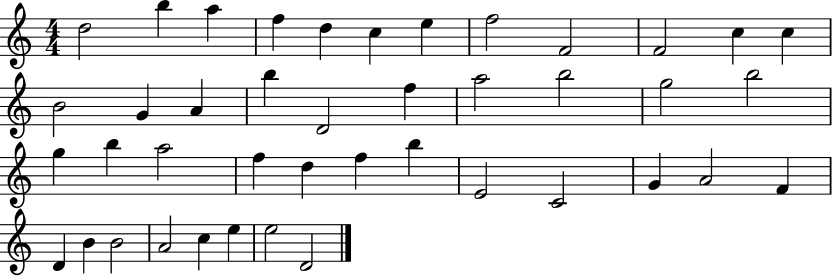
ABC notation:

X:1
T:
M:4/4
L:1/8
K:C
d4 b2 a2 | f2 d2 c2 e2 | f4 F4 | F4 c2 c2 |
B4 G2 A2 | b2 D4 f2 | a4 b4 | g4 b4 |
g2 b2 a4 | f2 d2 f2 b2 | E4 C4 | G2 A4 F2 |
D2 B2 B4 | A4 c2 e2 | e4 D4 |]